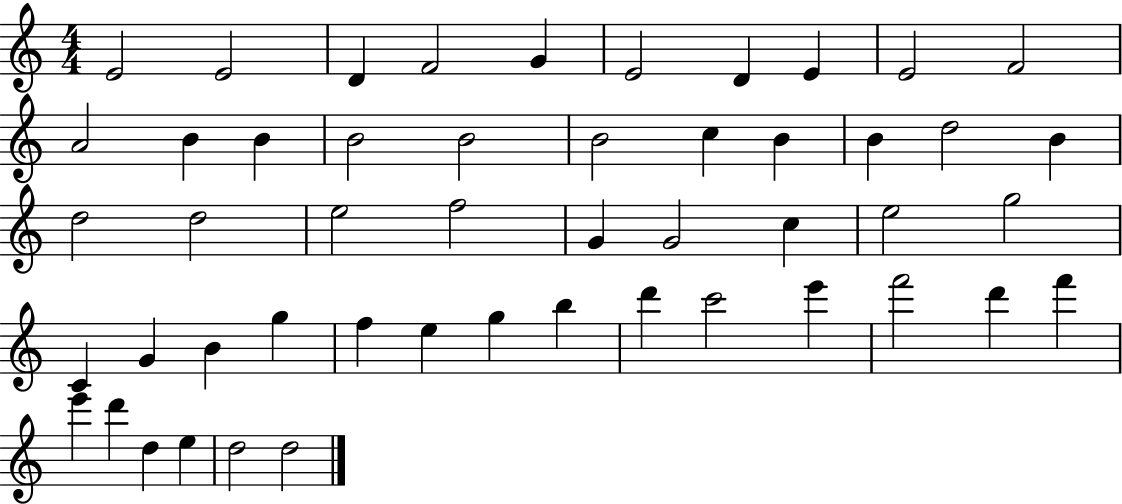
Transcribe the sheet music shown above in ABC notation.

X:1
T:
M:4/4
L:1/8
K:C
E4 E4 | D2 F4 G2 | E4 D2 E2 | E4 F4 |
A4 B2 B2 | B4 B4 | B4 c2 B2 | B2 d4 B2 |
d4 d4 | e4 f4 | G2 G4 c2 | e4 g4 |
C2 G2 B2 g2 | f2 e2 g2 b2 | d'2 c'4 e'2 | f'4 d'2 f'2 |
e'2 d'2 d2 e2 | d4 d4 |]